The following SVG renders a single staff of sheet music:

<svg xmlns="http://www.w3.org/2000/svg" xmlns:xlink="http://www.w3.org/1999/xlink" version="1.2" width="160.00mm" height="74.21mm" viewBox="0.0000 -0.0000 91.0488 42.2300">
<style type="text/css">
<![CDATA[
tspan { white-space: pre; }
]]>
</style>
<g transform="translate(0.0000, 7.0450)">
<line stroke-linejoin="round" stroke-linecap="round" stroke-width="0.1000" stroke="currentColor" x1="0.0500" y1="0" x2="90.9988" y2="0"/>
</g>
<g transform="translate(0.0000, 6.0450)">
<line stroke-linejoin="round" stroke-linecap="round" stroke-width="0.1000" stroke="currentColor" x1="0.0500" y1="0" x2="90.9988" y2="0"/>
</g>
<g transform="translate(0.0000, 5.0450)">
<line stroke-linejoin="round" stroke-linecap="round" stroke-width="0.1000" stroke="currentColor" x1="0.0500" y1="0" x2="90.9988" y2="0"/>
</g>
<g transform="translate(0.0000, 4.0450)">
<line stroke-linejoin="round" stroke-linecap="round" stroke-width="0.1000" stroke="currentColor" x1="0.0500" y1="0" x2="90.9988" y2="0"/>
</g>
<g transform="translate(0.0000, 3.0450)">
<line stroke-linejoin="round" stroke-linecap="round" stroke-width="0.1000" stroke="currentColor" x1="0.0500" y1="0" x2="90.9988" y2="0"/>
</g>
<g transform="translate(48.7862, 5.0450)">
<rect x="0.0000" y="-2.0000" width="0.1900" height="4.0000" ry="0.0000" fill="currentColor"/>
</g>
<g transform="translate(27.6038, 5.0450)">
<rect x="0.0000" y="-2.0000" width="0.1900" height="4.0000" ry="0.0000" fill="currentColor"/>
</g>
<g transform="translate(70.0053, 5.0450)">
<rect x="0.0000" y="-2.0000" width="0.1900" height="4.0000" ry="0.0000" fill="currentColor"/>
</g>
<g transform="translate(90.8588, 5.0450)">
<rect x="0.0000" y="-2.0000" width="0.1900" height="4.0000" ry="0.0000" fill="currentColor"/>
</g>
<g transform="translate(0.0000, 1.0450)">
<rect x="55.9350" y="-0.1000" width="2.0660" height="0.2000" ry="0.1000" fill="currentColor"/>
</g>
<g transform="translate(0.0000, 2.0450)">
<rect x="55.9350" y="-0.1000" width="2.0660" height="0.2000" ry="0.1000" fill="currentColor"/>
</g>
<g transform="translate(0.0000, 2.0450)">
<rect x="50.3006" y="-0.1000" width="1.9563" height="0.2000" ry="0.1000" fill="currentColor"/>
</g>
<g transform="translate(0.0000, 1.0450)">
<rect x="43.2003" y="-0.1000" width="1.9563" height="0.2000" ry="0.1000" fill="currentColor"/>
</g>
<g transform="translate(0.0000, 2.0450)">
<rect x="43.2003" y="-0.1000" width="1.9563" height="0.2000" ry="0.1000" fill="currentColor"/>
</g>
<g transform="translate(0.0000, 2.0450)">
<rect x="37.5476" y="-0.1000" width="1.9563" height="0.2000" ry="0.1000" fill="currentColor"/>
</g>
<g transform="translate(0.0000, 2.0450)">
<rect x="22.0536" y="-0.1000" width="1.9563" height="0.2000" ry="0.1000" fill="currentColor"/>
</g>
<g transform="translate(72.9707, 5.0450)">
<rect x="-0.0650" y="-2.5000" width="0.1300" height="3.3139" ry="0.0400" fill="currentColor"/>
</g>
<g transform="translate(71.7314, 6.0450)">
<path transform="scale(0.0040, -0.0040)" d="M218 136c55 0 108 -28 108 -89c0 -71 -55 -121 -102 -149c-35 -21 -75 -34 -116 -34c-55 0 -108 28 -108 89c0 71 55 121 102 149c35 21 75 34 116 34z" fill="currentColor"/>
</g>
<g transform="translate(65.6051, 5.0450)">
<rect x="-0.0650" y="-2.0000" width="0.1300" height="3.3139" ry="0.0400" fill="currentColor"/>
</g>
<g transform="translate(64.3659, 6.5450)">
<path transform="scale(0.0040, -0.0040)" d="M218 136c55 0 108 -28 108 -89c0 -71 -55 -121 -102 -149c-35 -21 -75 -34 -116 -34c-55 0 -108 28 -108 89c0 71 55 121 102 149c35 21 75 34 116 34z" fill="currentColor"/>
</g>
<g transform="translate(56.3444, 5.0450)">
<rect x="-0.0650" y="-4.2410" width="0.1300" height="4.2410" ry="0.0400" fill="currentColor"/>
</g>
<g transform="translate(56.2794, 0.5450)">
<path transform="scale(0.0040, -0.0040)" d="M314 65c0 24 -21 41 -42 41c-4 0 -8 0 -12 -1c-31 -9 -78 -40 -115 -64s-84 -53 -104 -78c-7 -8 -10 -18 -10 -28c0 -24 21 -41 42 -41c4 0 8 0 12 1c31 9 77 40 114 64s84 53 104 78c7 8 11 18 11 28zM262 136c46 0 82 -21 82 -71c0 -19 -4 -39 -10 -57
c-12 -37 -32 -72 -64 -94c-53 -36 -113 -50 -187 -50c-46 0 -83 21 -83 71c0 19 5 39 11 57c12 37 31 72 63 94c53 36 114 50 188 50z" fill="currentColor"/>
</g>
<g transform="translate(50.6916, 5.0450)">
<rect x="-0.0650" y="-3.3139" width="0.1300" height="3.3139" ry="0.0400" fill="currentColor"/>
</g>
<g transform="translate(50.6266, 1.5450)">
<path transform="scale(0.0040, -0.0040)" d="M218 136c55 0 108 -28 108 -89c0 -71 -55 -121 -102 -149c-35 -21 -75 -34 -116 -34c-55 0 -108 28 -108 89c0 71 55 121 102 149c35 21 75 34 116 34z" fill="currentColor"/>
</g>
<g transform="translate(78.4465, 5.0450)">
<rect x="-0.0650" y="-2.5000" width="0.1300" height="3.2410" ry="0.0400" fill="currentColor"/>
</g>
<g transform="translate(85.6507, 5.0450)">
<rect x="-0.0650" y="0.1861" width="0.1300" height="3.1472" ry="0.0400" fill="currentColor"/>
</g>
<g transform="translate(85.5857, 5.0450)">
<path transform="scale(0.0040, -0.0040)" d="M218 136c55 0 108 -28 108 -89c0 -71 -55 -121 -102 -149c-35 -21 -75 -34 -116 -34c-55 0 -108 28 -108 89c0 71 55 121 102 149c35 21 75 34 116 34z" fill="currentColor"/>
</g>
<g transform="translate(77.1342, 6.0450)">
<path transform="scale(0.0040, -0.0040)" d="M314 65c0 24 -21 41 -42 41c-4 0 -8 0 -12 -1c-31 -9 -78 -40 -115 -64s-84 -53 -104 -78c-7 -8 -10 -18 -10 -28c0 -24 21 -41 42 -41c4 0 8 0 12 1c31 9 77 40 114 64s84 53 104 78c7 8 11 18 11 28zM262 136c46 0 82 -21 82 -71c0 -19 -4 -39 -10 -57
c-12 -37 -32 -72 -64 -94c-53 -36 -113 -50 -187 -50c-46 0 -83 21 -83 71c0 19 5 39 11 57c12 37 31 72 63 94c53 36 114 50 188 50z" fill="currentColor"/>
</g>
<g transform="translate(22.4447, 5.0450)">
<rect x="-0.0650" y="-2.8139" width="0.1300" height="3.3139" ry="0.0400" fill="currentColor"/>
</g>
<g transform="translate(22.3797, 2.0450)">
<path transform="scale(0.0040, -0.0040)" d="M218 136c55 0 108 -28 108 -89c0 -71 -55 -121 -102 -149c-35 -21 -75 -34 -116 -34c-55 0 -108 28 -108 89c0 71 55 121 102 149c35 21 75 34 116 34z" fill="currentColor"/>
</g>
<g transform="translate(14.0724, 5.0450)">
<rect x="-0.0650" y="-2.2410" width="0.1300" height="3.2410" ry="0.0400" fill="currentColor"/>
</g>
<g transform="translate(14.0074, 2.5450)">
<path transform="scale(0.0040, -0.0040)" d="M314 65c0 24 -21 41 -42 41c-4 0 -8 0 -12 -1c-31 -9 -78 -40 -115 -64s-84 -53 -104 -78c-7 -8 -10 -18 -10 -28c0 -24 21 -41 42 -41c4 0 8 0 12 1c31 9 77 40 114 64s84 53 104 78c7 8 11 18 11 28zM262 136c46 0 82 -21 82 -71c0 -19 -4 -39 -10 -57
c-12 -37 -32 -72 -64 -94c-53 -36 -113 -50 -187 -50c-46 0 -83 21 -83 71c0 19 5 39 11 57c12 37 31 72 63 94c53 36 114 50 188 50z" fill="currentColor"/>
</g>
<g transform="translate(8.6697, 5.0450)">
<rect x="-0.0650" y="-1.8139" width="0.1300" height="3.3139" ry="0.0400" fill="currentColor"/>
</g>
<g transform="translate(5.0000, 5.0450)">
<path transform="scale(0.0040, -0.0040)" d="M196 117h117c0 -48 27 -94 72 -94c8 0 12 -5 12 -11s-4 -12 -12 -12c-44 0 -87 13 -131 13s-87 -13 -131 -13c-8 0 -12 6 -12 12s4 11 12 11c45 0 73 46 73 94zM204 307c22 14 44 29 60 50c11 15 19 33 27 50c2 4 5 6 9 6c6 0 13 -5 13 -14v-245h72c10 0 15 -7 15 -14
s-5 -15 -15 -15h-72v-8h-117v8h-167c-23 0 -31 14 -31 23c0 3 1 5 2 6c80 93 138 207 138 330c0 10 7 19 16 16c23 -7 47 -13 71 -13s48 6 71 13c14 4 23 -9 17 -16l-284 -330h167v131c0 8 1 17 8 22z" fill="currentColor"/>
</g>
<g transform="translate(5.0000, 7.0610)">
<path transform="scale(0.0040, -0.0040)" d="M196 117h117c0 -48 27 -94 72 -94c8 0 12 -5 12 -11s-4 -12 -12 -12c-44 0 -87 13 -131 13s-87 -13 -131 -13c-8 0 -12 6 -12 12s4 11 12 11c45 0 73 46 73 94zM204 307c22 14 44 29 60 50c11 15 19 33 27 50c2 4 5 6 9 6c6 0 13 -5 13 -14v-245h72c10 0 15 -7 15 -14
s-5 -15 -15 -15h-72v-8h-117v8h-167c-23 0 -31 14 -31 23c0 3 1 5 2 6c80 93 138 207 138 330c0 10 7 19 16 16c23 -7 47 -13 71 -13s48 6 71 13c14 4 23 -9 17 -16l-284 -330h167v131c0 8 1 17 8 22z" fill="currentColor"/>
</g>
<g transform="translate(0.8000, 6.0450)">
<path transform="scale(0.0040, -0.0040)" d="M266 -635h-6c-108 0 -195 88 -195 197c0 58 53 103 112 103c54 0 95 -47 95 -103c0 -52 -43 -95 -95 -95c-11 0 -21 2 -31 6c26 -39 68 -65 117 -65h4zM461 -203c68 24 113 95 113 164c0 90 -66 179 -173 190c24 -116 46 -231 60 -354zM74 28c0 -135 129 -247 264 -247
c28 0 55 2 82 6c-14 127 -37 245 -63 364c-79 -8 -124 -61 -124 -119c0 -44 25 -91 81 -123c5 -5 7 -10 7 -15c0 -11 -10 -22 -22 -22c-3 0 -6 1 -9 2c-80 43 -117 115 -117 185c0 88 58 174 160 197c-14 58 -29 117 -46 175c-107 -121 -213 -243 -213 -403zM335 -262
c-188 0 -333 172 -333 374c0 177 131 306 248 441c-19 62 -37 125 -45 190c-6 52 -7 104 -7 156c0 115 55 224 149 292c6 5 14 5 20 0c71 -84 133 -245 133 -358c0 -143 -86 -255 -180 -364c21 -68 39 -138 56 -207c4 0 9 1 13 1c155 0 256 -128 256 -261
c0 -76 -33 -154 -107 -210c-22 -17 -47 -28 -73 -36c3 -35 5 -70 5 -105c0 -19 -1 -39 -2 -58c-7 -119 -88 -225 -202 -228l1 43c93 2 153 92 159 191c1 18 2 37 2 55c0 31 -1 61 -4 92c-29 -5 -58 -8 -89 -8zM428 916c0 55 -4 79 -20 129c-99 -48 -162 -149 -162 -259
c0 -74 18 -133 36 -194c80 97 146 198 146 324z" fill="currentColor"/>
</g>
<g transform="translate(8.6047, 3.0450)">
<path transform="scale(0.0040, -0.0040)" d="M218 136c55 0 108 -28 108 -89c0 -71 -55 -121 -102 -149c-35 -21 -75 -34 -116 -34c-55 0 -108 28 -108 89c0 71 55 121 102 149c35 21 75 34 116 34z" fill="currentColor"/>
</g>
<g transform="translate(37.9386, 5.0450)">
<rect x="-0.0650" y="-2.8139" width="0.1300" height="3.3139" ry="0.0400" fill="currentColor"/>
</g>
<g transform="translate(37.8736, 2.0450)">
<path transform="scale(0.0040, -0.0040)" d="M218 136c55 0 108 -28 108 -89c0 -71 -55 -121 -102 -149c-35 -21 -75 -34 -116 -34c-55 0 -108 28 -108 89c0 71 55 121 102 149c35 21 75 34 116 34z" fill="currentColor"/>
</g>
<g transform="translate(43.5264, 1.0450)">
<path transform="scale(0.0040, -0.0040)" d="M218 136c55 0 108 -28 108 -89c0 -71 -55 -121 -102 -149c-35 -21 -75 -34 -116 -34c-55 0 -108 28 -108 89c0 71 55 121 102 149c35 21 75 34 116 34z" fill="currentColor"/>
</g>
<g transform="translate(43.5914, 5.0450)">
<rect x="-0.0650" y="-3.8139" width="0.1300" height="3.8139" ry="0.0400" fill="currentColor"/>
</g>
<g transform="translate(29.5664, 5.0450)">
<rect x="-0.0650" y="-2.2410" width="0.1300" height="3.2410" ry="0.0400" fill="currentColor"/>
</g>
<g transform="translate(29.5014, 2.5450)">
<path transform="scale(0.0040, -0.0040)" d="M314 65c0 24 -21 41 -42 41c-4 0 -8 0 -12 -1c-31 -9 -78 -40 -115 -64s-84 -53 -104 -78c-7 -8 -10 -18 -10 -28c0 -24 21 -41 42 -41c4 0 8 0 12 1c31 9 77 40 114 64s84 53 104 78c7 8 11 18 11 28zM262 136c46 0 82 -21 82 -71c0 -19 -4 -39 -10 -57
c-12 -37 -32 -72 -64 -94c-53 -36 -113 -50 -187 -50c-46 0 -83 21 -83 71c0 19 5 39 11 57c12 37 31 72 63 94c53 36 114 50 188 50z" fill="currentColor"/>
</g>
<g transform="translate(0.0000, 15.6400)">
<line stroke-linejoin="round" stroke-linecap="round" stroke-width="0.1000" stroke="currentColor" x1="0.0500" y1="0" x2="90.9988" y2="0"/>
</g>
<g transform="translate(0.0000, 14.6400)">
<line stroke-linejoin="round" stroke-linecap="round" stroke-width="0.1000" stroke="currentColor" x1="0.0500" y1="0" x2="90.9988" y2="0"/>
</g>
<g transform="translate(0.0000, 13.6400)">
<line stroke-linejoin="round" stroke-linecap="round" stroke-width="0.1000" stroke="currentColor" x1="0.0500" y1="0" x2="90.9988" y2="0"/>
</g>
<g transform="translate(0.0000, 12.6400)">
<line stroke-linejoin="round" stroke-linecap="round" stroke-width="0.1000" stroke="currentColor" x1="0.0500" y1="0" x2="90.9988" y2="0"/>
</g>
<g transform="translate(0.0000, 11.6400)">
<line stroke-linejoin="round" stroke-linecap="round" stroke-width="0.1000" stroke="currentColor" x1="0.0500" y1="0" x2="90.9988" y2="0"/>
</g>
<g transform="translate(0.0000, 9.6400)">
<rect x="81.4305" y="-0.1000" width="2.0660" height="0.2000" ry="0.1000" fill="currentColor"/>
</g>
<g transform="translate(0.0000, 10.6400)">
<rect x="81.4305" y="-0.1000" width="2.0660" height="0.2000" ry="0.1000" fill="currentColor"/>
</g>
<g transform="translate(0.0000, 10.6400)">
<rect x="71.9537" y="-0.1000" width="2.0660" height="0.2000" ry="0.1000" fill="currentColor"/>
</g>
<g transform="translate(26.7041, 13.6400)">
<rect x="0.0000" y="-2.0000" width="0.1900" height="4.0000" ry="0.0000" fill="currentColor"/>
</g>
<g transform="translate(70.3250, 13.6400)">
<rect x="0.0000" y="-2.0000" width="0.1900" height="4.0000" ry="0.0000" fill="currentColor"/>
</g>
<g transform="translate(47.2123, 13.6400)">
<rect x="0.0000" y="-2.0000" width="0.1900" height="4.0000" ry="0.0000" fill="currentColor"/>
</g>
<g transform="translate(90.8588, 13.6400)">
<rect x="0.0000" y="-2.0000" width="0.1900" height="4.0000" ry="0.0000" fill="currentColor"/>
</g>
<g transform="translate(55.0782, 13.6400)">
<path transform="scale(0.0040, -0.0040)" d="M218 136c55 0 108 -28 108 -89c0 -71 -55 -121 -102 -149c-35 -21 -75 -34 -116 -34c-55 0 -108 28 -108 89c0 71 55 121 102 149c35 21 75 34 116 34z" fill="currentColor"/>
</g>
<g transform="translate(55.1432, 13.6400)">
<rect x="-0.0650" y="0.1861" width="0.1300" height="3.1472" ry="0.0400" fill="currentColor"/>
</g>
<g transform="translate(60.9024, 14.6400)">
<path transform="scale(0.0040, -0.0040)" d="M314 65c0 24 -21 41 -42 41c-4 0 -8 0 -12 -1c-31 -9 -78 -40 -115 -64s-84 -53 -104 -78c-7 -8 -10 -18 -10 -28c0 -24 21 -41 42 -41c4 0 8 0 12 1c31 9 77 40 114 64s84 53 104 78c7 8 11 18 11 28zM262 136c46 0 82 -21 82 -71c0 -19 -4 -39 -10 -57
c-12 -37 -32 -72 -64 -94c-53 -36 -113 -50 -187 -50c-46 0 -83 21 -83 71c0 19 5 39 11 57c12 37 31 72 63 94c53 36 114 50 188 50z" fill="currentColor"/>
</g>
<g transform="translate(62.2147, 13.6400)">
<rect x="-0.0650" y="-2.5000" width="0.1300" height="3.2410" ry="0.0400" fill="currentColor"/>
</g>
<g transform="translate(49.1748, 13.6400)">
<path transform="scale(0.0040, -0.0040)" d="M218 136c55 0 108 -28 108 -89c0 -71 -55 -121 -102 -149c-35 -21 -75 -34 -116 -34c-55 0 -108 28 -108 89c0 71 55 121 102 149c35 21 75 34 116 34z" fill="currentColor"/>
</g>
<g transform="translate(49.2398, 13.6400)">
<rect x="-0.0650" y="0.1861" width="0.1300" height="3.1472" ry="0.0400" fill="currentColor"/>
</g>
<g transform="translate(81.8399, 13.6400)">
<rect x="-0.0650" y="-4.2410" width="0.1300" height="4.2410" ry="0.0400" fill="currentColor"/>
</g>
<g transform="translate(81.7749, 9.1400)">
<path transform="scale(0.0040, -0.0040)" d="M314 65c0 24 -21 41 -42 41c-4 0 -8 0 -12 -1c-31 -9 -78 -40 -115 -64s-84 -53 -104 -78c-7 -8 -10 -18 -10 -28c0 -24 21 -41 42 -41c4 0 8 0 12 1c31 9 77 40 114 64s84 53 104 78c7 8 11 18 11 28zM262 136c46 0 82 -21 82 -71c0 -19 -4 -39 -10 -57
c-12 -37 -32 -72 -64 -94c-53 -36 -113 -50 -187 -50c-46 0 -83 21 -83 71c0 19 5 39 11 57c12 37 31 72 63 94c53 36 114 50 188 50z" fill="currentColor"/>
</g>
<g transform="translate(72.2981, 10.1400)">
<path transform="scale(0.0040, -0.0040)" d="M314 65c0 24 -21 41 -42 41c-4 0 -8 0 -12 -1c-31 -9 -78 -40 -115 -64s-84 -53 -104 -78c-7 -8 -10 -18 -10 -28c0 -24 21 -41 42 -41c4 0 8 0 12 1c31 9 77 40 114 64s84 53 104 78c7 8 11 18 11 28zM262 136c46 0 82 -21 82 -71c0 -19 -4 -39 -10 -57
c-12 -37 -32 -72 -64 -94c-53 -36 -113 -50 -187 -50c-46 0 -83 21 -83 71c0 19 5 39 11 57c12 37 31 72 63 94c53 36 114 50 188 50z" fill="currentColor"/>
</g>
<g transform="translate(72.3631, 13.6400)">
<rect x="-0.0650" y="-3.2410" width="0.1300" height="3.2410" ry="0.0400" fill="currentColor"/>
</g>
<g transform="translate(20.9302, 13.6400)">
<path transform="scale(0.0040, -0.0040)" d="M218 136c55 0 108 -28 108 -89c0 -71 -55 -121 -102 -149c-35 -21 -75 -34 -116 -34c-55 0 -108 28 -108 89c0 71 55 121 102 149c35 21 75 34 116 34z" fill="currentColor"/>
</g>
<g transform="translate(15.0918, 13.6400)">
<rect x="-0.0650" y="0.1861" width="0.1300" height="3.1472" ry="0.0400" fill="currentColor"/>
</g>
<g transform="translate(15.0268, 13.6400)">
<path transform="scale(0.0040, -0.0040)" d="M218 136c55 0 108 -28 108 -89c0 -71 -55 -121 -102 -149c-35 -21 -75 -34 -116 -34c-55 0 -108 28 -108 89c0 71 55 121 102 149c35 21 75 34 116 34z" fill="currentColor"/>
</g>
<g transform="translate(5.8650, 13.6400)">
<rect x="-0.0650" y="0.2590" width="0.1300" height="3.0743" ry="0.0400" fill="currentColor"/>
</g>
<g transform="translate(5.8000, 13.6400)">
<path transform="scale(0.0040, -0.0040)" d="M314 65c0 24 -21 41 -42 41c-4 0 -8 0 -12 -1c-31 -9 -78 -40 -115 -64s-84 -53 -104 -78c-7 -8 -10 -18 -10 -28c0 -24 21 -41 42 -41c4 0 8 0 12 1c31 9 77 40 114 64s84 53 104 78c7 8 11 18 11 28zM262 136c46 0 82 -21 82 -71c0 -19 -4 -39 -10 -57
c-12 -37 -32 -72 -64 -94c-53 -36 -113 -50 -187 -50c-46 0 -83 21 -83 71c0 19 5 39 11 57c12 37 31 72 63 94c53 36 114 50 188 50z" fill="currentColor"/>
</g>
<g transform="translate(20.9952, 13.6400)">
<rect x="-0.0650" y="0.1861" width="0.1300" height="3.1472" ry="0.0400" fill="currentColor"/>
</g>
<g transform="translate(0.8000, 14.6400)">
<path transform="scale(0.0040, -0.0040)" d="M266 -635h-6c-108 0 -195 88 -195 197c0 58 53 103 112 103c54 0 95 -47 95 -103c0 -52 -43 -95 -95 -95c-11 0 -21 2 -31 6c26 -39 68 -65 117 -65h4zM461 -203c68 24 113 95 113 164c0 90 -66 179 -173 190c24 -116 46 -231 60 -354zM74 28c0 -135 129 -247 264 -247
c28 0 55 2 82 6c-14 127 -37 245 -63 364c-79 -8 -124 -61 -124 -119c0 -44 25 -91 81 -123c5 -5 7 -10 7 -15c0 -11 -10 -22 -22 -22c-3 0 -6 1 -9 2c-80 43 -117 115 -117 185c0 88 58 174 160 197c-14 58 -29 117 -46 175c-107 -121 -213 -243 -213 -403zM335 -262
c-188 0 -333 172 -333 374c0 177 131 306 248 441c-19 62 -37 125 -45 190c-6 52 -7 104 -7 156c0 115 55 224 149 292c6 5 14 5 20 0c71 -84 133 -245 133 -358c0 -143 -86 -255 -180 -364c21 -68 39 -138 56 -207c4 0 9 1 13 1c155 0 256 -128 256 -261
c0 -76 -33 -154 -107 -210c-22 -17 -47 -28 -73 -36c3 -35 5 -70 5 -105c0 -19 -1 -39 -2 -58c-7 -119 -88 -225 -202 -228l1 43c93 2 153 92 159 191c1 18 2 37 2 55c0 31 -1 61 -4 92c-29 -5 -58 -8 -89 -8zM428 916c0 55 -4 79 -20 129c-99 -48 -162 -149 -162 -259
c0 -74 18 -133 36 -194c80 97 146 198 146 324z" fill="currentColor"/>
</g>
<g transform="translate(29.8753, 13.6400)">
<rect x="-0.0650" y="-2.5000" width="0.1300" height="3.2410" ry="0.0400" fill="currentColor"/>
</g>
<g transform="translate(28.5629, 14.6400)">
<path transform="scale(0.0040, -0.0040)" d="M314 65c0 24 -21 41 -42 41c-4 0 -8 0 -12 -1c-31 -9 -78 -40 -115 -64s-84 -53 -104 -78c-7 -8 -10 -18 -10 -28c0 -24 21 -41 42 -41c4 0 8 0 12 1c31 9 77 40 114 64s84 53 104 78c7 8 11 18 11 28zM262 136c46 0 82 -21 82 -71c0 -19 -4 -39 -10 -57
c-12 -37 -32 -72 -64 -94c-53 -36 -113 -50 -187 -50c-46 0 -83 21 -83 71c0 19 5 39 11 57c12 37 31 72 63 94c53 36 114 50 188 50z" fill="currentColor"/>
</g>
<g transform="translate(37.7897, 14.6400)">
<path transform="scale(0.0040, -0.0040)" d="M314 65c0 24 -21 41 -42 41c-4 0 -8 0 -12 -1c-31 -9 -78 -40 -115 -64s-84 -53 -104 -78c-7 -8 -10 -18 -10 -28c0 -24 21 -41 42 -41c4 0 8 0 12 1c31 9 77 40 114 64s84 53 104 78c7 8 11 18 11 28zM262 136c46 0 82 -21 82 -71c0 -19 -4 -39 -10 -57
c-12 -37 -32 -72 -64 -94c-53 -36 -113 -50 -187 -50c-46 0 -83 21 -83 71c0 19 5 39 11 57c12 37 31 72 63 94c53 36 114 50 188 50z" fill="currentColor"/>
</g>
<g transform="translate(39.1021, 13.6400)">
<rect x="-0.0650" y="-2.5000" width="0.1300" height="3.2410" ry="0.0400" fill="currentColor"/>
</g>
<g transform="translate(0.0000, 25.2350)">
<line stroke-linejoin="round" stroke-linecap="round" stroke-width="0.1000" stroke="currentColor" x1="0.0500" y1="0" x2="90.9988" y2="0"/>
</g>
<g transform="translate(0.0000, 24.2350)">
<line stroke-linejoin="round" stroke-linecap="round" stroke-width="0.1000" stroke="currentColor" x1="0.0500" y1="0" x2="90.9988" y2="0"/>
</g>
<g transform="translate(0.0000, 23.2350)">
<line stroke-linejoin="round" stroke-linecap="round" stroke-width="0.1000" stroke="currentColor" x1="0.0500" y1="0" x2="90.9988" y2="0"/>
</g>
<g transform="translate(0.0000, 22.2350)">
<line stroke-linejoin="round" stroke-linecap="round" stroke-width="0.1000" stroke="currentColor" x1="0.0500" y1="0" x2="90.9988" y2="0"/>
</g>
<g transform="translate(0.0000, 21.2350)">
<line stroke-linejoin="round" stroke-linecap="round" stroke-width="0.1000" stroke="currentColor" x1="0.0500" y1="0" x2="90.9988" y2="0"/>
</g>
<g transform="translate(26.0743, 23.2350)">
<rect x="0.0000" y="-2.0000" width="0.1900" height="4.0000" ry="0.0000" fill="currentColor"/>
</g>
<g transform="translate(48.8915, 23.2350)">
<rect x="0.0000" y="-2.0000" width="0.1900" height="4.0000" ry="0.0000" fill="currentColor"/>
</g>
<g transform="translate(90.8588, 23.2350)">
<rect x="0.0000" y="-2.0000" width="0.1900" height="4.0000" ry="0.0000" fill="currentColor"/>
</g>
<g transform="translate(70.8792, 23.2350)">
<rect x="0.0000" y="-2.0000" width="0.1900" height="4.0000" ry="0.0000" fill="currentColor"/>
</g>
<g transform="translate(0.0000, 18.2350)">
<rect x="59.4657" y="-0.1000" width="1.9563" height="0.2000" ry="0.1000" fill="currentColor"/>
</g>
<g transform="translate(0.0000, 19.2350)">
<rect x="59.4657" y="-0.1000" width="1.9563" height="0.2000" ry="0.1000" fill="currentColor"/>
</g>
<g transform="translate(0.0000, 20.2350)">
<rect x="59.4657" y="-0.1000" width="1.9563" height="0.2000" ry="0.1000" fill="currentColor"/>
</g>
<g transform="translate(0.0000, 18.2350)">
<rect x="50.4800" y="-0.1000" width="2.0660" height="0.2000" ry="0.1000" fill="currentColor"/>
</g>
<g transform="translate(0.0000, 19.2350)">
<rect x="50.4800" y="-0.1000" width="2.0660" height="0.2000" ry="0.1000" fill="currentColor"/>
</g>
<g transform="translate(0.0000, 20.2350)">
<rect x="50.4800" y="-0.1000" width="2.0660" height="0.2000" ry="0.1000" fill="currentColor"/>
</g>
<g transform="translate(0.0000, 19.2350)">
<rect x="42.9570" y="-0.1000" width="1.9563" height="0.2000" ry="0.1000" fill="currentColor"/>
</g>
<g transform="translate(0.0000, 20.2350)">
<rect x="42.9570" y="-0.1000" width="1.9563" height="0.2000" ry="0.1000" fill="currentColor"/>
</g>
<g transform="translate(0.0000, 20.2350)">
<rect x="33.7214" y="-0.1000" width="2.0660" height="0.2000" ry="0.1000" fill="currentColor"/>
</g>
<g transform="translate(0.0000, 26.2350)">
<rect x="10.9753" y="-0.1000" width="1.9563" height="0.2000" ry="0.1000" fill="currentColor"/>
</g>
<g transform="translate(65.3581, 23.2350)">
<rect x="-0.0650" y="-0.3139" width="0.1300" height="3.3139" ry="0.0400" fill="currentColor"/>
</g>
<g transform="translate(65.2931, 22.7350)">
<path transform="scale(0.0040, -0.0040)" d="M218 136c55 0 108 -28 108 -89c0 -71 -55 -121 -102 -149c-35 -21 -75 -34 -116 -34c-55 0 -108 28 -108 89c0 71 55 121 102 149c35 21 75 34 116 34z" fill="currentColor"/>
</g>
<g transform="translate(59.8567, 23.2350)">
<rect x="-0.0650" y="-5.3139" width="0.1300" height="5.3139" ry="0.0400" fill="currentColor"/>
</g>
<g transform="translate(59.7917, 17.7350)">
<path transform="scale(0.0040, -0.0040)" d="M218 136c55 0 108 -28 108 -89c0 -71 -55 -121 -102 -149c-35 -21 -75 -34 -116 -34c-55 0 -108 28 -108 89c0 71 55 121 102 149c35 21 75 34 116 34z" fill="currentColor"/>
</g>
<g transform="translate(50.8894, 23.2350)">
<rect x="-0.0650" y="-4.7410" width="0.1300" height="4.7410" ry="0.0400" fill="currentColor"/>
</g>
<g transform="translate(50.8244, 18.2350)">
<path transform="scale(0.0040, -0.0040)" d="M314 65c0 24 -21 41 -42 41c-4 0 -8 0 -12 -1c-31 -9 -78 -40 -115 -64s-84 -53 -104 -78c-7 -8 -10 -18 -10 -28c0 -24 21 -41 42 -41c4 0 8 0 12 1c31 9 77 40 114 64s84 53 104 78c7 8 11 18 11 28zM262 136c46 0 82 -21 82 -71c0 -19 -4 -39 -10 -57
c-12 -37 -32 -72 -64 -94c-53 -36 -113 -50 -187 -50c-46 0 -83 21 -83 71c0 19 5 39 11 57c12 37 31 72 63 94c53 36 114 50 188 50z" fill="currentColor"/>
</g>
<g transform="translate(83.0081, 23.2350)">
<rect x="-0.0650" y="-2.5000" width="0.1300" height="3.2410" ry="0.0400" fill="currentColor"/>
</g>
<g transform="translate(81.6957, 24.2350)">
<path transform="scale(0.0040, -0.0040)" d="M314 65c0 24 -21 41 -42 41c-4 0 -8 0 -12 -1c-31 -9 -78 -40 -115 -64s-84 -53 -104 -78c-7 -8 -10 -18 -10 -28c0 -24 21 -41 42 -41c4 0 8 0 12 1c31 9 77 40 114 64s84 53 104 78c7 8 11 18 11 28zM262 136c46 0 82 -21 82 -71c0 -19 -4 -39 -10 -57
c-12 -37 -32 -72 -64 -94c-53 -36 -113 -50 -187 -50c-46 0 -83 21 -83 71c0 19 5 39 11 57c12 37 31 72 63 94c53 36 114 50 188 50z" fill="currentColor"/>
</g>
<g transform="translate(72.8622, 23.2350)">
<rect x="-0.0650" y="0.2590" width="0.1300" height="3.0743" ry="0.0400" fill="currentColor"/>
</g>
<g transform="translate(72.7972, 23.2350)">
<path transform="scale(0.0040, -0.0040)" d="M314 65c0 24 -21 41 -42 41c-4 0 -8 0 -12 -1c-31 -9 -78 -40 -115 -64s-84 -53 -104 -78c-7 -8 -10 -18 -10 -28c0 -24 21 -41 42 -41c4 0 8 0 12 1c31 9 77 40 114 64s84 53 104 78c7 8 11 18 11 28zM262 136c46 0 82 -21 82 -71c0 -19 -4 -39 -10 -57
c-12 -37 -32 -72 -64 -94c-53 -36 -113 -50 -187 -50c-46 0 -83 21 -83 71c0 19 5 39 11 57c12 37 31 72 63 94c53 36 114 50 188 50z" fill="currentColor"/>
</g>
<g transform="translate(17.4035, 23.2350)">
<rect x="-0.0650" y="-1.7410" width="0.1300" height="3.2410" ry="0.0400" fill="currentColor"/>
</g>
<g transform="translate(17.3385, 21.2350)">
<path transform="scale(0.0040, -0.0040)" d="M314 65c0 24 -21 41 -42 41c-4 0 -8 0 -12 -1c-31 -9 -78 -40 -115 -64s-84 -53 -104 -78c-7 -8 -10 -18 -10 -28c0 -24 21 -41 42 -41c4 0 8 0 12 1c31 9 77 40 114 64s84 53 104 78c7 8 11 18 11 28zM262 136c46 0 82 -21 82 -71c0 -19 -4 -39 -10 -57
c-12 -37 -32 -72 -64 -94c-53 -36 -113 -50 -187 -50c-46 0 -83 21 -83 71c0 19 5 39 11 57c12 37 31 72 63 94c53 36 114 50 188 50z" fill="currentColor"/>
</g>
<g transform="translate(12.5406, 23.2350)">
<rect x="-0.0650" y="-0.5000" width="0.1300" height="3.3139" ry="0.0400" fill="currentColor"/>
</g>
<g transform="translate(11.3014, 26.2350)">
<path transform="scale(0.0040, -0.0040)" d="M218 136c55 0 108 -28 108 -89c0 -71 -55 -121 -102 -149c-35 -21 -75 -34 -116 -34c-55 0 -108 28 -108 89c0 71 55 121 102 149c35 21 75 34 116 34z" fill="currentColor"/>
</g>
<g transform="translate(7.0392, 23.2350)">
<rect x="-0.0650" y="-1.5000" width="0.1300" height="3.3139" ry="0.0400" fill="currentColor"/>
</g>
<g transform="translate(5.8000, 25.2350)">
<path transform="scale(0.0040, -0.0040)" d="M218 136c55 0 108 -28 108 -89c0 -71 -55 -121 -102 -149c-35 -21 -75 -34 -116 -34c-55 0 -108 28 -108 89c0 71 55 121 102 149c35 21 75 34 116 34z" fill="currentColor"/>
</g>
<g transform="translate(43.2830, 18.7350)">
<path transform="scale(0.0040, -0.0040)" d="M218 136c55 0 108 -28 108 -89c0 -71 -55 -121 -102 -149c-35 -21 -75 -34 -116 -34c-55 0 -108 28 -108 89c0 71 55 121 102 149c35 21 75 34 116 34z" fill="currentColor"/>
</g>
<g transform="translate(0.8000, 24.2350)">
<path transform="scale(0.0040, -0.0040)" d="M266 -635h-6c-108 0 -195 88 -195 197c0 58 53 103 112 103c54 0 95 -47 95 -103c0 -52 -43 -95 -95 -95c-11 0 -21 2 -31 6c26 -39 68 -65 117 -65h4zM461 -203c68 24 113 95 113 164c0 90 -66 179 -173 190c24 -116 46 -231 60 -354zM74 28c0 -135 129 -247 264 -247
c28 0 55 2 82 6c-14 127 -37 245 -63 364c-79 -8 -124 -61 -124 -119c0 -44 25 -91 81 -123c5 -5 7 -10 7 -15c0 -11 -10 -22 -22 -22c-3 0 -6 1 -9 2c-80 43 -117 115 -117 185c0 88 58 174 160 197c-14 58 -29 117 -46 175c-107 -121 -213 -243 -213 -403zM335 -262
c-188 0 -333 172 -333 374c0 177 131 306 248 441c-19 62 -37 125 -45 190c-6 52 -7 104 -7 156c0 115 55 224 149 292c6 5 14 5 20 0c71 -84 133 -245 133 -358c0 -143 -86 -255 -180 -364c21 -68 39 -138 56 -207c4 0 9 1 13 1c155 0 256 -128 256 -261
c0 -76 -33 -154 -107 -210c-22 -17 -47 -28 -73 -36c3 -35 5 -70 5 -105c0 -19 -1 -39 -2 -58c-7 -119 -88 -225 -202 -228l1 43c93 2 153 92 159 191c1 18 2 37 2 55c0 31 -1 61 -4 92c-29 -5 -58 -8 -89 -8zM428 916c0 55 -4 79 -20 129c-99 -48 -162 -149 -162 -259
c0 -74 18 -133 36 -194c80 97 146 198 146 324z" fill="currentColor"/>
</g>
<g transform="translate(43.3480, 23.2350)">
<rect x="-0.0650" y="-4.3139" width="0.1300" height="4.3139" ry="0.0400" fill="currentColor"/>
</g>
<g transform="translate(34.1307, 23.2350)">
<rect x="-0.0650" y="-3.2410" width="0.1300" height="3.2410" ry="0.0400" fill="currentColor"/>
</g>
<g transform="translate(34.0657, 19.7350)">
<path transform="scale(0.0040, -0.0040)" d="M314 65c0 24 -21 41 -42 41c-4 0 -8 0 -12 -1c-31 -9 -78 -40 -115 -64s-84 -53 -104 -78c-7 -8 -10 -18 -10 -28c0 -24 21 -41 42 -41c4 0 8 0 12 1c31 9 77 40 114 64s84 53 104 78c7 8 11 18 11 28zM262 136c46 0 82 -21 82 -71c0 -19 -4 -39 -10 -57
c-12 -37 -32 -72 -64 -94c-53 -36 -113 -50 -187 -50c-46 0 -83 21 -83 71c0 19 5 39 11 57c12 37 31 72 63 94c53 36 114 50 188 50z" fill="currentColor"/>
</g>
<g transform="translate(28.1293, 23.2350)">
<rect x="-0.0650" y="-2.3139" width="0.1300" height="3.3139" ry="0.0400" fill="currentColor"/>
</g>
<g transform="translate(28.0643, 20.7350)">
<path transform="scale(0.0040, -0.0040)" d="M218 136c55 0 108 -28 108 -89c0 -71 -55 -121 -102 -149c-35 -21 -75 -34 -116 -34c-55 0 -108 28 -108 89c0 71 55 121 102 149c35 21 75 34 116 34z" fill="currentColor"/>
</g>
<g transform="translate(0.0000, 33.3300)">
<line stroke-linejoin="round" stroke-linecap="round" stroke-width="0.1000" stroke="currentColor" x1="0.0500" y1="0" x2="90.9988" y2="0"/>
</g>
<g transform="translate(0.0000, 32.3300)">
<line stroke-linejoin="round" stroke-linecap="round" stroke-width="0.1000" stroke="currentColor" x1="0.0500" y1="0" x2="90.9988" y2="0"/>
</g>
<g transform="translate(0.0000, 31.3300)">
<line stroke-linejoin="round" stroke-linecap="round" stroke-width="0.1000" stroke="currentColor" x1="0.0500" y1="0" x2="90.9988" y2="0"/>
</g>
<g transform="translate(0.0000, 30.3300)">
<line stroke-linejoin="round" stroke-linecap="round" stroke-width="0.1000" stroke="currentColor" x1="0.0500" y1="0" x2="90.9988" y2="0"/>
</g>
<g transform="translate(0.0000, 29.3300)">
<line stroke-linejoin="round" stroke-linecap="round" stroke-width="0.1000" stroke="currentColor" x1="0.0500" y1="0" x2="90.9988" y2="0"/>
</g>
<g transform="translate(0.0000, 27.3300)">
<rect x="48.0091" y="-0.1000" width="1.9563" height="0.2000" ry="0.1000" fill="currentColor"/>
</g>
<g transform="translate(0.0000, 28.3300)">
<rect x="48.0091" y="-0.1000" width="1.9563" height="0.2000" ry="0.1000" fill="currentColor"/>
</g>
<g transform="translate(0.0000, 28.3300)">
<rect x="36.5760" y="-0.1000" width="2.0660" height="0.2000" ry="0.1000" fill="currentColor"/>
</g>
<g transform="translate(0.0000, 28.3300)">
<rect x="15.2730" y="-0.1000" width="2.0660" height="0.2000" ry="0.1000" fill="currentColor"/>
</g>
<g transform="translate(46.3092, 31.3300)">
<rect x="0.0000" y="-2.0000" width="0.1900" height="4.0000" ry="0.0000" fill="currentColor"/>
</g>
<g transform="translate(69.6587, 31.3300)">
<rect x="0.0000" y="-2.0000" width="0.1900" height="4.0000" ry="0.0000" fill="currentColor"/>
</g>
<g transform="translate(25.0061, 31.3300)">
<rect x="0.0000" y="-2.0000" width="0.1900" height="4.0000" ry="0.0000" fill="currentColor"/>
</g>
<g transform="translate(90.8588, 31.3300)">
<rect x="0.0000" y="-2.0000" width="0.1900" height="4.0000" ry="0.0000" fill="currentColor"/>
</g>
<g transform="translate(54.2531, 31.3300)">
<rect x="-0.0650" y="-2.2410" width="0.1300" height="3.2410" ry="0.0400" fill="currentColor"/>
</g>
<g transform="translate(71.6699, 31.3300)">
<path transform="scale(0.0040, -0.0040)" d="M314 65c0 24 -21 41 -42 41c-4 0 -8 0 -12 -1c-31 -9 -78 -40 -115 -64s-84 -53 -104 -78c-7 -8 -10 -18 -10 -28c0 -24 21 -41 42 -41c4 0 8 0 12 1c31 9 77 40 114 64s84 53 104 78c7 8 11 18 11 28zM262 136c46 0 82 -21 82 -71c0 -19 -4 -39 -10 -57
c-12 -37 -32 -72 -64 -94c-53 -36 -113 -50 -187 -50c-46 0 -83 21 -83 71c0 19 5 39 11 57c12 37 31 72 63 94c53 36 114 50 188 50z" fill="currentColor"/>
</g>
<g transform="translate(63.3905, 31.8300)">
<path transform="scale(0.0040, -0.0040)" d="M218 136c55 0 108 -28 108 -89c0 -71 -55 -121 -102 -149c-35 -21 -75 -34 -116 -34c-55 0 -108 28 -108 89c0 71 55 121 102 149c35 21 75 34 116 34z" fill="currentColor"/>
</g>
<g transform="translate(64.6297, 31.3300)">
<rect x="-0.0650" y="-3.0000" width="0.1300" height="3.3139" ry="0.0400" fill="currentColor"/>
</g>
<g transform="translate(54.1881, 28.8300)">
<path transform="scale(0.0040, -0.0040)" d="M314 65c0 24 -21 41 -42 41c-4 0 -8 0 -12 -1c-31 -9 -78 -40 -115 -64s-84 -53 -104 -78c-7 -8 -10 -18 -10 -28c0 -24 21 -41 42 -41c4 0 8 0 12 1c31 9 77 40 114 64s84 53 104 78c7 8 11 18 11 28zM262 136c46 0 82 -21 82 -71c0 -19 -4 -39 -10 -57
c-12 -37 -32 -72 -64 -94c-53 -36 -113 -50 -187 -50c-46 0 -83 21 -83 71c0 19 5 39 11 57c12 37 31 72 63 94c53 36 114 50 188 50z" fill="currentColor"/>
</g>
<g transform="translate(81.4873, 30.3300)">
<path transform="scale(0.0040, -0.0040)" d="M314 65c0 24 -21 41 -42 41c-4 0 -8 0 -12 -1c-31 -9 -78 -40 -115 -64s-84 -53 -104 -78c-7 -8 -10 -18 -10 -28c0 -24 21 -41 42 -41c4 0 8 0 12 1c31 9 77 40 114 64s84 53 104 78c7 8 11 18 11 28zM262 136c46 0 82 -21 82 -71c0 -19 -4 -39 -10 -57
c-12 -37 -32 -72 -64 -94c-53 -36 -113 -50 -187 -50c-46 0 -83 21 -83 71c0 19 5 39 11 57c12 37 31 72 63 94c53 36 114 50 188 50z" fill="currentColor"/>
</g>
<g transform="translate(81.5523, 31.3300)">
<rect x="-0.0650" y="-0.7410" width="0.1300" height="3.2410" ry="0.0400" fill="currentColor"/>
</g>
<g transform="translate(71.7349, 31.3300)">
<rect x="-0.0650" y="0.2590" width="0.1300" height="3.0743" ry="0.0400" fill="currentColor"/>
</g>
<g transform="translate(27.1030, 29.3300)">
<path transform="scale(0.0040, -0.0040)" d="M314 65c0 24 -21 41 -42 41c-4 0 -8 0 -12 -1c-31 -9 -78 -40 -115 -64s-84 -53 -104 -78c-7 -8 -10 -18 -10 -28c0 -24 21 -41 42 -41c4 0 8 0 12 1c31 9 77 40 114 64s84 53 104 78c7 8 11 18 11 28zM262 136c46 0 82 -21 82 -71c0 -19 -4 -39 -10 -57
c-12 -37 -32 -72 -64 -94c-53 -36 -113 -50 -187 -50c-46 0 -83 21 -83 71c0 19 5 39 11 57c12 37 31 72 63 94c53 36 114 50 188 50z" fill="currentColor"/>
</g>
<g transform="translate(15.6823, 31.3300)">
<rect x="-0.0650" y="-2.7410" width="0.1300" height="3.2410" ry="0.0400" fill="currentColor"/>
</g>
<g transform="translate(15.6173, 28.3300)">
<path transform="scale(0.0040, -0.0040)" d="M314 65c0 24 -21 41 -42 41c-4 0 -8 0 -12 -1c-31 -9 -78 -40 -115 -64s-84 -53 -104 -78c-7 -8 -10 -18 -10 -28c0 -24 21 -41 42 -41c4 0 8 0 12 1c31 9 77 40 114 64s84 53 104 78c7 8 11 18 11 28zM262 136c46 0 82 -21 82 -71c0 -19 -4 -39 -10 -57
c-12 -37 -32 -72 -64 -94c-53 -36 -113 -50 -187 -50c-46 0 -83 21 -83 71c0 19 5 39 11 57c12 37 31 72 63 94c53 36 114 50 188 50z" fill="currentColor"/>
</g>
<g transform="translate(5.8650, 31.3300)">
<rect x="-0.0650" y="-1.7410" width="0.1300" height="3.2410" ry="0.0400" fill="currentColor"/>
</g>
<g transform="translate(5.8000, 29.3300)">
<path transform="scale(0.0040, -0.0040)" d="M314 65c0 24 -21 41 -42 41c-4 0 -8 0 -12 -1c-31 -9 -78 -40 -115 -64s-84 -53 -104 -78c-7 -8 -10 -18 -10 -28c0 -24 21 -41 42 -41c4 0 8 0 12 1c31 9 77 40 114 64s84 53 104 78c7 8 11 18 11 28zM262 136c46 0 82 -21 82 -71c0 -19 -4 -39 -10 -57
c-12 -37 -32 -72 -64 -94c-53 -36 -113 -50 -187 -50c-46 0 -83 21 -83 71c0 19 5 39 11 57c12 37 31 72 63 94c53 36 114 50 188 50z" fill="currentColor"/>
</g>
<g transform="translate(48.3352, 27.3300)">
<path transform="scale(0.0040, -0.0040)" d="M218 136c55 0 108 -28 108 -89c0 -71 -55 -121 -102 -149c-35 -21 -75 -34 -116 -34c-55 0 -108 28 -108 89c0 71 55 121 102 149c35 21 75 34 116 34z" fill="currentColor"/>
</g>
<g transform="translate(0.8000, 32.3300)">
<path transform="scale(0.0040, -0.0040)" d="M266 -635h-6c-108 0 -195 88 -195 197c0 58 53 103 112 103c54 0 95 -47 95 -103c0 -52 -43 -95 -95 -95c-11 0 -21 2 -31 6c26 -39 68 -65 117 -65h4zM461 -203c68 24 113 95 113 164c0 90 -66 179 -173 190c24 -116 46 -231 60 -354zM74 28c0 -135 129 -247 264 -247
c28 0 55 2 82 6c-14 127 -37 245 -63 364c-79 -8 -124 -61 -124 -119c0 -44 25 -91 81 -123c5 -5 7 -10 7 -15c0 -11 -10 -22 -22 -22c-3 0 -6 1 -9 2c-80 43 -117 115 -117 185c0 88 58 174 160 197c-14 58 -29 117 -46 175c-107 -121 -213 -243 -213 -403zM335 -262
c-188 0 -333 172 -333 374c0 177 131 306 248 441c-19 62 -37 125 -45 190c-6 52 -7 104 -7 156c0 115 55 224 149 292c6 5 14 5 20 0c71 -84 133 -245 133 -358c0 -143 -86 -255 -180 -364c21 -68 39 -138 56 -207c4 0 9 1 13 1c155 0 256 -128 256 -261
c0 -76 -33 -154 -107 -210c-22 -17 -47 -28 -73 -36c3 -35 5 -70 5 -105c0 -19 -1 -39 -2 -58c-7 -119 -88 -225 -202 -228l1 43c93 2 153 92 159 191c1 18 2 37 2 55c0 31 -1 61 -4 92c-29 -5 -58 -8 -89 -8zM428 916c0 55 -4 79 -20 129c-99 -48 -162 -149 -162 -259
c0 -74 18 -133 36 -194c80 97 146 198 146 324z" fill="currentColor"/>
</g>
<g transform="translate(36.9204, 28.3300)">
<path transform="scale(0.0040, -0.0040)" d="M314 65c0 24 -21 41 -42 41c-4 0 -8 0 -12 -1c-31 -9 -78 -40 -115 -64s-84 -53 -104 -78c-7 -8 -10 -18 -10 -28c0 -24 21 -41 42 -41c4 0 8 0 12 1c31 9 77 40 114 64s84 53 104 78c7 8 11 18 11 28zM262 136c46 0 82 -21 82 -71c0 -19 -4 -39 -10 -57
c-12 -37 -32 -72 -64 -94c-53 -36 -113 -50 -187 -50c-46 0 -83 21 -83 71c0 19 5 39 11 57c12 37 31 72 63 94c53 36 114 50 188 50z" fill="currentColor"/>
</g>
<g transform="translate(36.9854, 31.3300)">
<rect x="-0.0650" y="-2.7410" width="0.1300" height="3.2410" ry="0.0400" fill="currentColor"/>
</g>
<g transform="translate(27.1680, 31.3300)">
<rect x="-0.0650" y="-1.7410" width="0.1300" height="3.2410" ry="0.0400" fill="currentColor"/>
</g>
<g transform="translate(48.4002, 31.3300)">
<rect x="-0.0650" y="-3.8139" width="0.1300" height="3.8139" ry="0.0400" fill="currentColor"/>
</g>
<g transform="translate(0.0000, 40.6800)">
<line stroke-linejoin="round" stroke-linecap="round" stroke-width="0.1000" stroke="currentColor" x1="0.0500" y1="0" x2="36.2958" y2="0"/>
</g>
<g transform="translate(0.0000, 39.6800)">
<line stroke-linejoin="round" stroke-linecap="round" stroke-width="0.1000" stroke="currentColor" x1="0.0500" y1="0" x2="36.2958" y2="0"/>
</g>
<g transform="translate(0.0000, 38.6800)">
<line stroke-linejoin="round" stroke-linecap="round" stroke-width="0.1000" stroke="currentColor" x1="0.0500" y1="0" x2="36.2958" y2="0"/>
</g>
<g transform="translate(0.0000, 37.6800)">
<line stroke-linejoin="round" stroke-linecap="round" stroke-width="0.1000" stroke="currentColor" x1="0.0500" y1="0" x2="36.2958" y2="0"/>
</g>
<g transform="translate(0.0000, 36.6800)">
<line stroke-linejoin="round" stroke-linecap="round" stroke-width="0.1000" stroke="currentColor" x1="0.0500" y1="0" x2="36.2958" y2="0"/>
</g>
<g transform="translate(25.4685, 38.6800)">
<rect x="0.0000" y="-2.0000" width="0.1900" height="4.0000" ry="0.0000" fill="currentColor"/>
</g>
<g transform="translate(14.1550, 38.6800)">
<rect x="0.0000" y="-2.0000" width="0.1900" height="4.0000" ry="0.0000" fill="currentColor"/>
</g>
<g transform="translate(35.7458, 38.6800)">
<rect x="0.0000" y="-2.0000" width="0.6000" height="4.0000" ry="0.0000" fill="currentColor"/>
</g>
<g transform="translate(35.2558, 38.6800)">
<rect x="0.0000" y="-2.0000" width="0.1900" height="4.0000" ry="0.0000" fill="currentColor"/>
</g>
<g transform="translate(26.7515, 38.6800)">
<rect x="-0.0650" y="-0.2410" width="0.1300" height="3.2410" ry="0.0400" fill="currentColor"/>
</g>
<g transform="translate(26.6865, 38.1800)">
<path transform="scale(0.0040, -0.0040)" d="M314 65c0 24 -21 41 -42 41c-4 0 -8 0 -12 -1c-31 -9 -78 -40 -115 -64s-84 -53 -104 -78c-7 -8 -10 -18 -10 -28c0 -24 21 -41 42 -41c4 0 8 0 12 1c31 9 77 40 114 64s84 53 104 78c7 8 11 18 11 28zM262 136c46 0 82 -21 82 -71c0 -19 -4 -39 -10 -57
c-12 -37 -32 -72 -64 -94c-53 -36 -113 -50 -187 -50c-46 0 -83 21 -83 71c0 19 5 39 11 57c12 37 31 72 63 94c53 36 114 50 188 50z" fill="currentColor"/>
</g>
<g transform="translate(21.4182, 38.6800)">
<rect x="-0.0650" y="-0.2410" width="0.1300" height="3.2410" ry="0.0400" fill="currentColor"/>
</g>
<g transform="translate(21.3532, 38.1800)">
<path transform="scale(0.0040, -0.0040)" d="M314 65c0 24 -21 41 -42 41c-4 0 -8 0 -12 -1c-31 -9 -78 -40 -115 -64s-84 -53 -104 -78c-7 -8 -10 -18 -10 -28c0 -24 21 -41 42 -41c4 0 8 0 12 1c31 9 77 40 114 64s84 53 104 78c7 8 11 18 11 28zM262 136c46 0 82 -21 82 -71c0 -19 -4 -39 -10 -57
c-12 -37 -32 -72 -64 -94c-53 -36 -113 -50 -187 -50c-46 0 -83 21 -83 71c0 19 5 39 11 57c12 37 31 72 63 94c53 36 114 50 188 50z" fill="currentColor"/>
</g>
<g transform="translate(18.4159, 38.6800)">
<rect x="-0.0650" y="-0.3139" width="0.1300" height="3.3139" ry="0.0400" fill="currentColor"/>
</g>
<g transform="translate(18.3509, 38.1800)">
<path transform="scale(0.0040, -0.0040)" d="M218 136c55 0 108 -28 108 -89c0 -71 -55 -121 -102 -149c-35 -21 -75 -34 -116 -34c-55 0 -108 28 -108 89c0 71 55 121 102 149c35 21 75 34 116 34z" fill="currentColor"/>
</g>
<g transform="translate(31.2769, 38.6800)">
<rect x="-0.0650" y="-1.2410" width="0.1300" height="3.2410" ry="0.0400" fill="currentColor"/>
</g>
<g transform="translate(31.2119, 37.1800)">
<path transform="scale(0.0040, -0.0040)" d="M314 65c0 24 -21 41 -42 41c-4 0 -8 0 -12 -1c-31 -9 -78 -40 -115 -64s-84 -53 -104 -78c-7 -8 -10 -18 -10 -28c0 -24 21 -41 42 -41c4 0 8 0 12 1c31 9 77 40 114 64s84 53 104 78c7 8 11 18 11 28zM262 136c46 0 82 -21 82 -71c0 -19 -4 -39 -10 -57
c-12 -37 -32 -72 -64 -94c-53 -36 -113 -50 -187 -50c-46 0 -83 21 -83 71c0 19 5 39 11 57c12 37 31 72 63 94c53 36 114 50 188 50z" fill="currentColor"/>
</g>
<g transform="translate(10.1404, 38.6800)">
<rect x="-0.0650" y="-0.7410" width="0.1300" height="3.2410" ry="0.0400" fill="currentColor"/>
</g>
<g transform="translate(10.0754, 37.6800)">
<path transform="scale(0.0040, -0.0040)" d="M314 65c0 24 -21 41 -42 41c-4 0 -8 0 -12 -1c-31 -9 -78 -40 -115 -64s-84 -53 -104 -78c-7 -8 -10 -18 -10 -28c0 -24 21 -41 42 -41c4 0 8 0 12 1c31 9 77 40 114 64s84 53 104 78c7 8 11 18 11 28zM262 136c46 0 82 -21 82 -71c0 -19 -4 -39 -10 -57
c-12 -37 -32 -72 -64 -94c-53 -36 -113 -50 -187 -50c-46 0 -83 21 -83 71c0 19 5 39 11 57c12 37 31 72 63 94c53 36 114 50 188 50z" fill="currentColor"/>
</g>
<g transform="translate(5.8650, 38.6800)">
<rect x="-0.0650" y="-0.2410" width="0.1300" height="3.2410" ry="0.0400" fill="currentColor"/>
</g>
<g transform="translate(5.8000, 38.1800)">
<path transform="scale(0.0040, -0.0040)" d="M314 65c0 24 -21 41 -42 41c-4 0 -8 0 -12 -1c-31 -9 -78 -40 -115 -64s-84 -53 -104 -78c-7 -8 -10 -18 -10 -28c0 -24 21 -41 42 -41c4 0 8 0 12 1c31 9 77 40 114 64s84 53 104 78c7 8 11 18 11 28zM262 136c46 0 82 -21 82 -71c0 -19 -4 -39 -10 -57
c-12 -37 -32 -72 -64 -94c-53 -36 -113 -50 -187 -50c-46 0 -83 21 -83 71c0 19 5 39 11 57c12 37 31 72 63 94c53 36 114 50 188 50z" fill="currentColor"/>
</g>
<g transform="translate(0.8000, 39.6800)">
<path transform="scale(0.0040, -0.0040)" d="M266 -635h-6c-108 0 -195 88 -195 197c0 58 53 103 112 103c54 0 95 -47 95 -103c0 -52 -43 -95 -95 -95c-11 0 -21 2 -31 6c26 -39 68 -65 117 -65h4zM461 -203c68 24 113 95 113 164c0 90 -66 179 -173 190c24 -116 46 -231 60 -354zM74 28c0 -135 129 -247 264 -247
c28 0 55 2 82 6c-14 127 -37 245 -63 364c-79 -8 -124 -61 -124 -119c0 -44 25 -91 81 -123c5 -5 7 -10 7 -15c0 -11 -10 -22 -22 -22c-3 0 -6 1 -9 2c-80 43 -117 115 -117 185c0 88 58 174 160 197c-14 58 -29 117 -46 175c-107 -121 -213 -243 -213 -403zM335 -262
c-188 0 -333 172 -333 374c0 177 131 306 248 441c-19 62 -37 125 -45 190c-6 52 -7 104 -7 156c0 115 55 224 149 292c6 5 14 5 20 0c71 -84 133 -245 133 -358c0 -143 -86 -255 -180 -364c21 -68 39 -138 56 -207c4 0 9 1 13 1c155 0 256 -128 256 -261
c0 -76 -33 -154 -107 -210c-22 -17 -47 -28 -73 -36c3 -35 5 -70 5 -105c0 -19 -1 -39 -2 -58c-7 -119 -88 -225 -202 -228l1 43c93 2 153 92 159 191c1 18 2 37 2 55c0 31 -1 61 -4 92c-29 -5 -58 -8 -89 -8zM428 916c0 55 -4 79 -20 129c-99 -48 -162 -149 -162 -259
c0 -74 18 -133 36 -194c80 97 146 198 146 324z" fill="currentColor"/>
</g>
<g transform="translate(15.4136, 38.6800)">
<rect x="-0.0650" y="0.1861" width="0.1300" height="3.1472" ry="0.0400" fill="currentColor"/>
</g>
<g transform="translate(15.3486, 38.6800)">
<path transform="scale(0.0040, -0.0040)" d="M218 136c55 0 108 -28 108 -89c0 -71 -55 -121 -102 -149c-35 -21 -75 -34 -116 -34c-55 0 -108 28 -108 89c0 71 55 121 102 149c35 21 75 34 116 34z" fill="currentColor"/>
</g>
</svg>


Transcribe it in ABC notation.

X:1
T:
M:4/4
L:1/8
K:C
f2 g4 a2 | g4 a2 c'2 | b2 d'4 F2 | G2 G4 B2 |
B4 B2 B2 | G4 G4 | B2 B2 G4 | b4 d'4 |
E2 C2 f4 | g2 b4 d'2 | e'4 f'2 c2 | B4 G4 |
f4 a4 | f4 a4 | c'2 g4 A2 | B4 d4 |
c4 d4 | B2 c2 c4 | c4 e4 |]